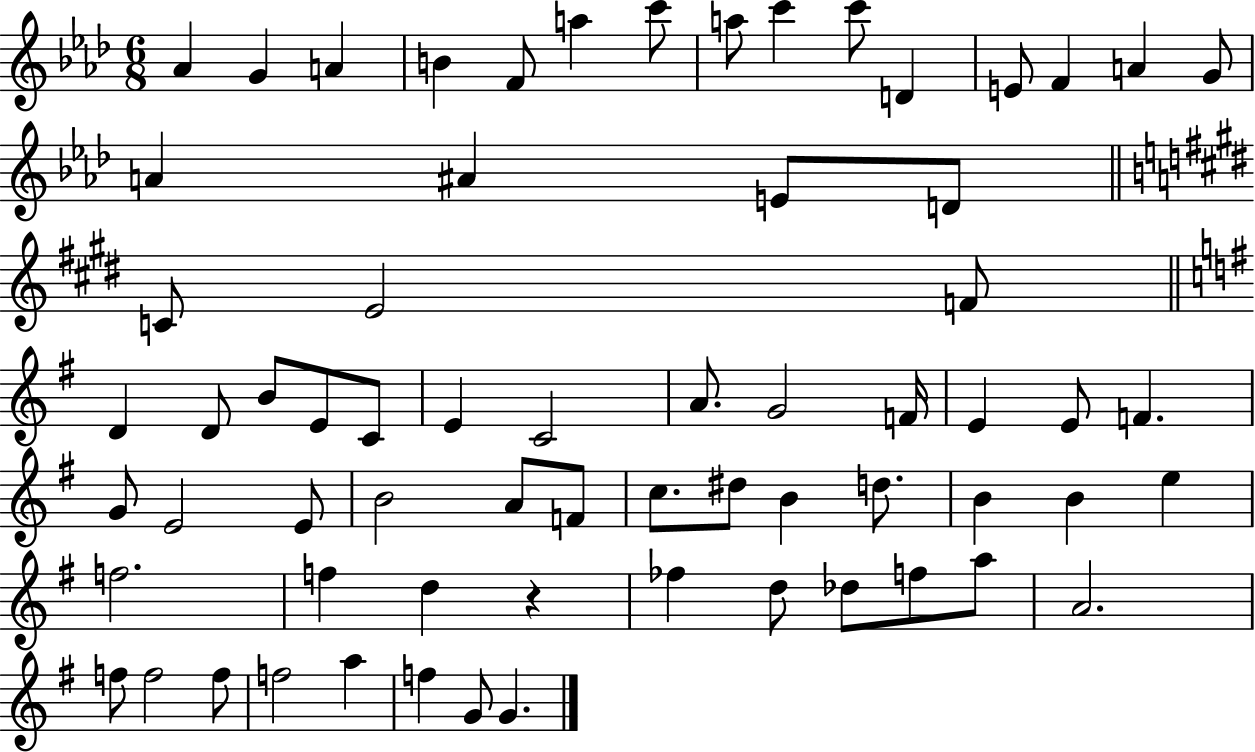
{
  \clef treble
  \numericTimeSignature
  \time 6/8
  \key aes \major
  aes'4 g'4 a'4 | b'4 f'8 a''4 c'''8 | a''8 c'''4 c'''8 d'4 | e'8 f'4 a'4 g'8 | \break a'4 ais'4 e'8 d'8 | \bar "||" \break \key e \major c'8 e'2 f'8 | \bar "||" \break \key e \minor d'4 d'8 b'8 e'8 c'8 | e'4 c'2 | a'8. g'2 f'16 | e'4 e'8 f'4. | \break g'8 e'2 e'8 | b'2 a'8 f'8 | c''8. dis''8 b'4 d''8. | b'4 b'4 e''4 | \break f''2. | f''4 d''4 r4 | fes''4 d''8 des''8 f''8 a''8 | a'2. | \break f''8 f''2 f''8 | f''2 a''4 | f''4 g'8 g'4. | \bar "|."
}